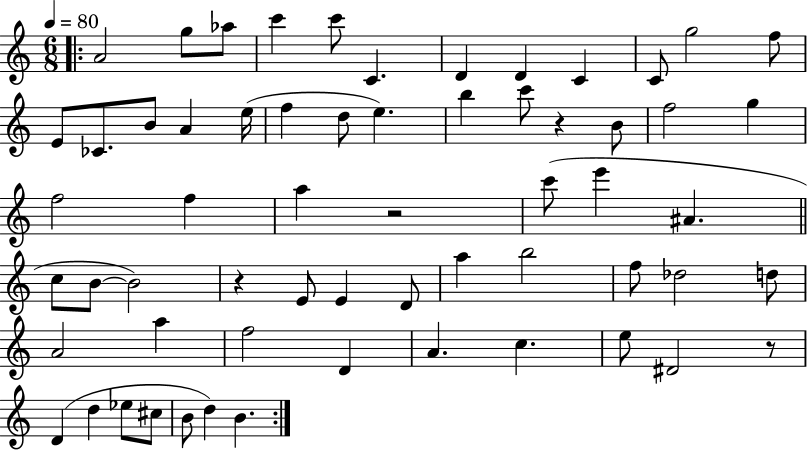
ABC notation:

X:1
T:
M:6/8
L:1/8
Q:1/4=80
K:C
|: A4 g _a | c'2 c' C3 | D2 D2 C2 | C g4 f |
E _C3/2 B A2 (e/2 | f2 d e3) | b2 c' z2 B | f4 g2 |
f4 f2 | a2 z4 | (c' e'2 ^A3 ||
K:C
c B- B4) | z2 E E2 D | a2 b4 | f _d4 =d |
A4 a2 | f4 D2 | A3 c3 | e ^D4 z |
(D2 d2 _e ^c | B d2) B3 :|